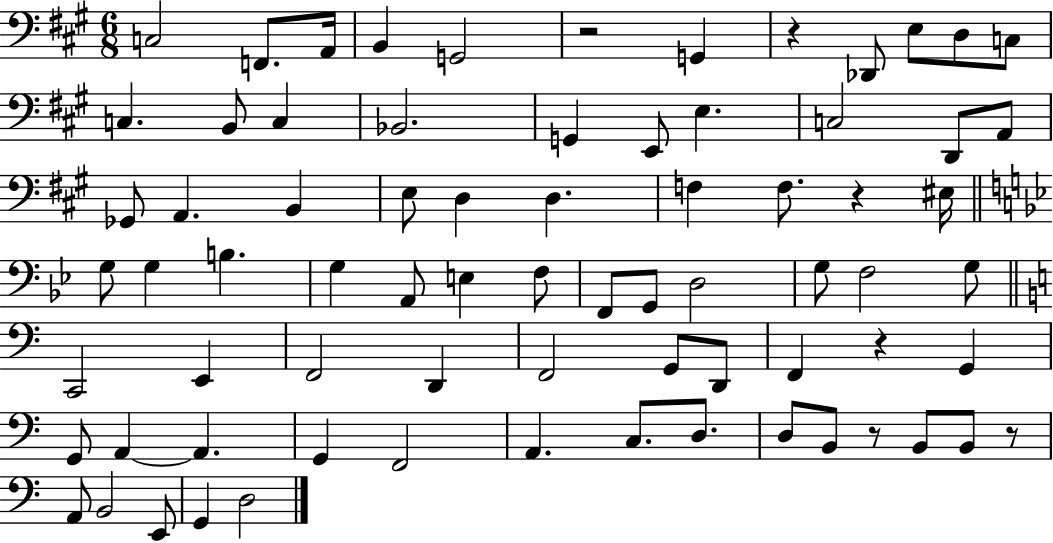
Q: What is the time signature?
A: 6/8